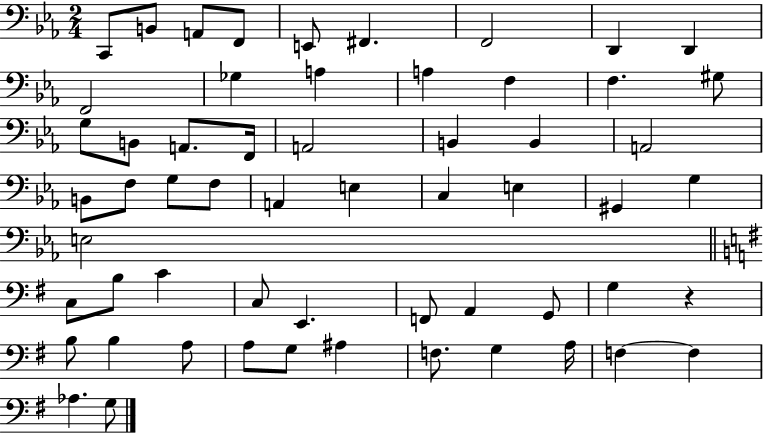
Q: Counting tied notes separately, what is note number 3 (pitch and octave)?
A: A2